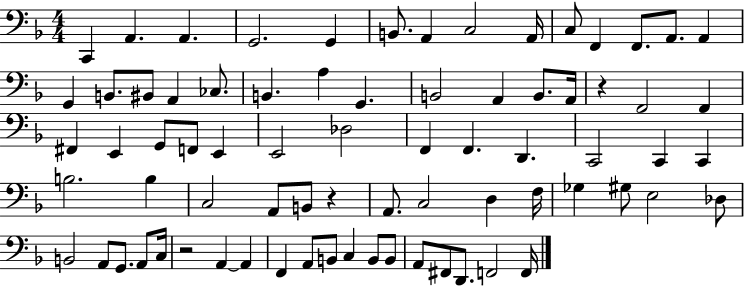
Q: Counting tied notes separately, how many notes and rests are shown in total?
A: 75